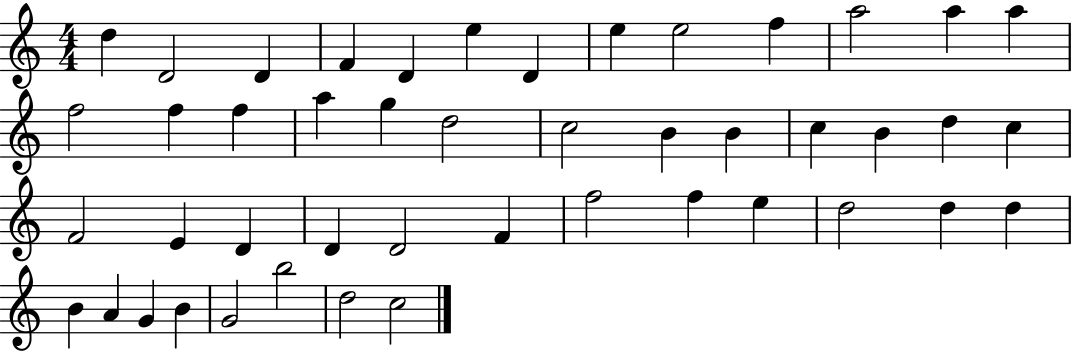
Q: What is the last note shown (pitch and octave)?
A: C5